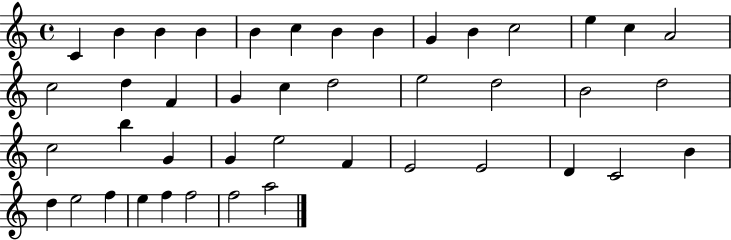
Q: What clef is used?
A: treble